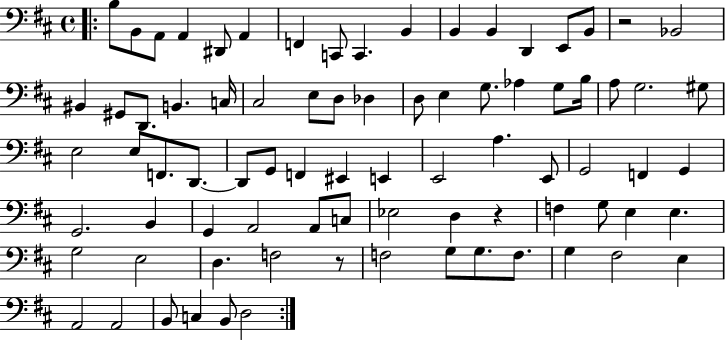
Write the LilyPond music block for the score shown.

{
  \clef bass
  \time 4/4
  \defaultTimeSignature
  \key d \major
  \repeat volta 2 { \bar ".|:" b8 b,8 a,8 a,4 dis,8 a,4 | f,4 c,8 c,4. b,4 | b,4 b,4 d,4 e,8 b,8 | r2 bes,2 | \break bis,4 gis,8 d,8. b,4. c16 | cis2 e8 d8 des4 | d8 e4 g8. aes4 g8 b16 | a8 g2. gis8 | \break e2 e8 f,8. d,8.~ | d,8 g,8 f,4 eis,4 e,4 | e,2 a4. e,8 | g,2 f,4 g,4 | \break g,2. b,4 | g,4 a,2 a,8 c8 | ees2 d4 r4 | f4 g8 e4 e4. | \break g2 e2 | d4. f2 r8 | f2 g8 g8. f8. | g4 fis2 e4 | \break a,2 a,2 | b,8 c4 b,8 d2 | }
}